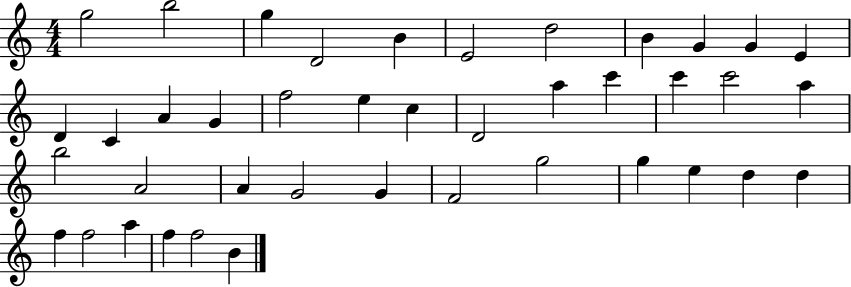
G5/h B5/h G5/q D4/h B4/q E4/h D5/h B4/q G4/q G4/q E4/q D4/q C4/q A4/q G4/q F5/h E5/q C5/q D4/h A5/q C6/q C6/q C6/h A5/q B5/h A4/h A4/q G4/h G4/q F4/h G5/h G5/q E5/q D5/q D5/q F5/q F5/h A5/q F5/q F5/h B4/q